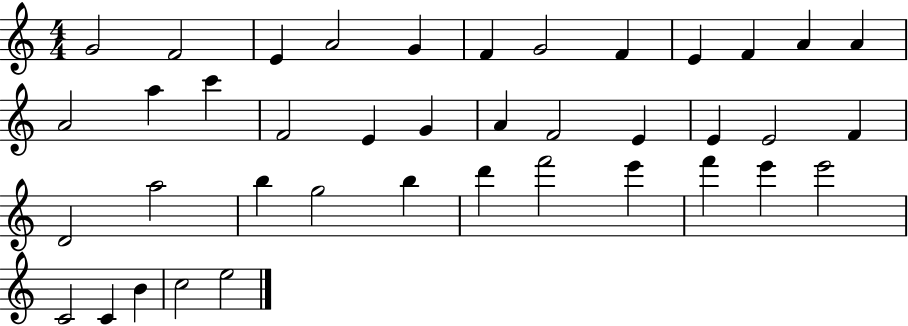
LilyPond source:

{
  \clef treble
  \numericTimeSignature
  \time 4/4
  \key c \major
  g'2 f'2 | e'4 a'2 g'4 | f'4 g'2 f'4 | e'4 f'4 a'4 a'4 | \break a'2 a''4 c'''4 | f'2 e'4 g'4 | a'4 f'2 e'4 | e'4 e'2 f'4 | \break d'2 a''2 | b''4 g''2 b''4 | d'''4 f'''2 e'''4 | f'''4 e'''4 e'''2 | \break c'2 c'4 b'4 | c''2 e''2 | \bar "|."
}